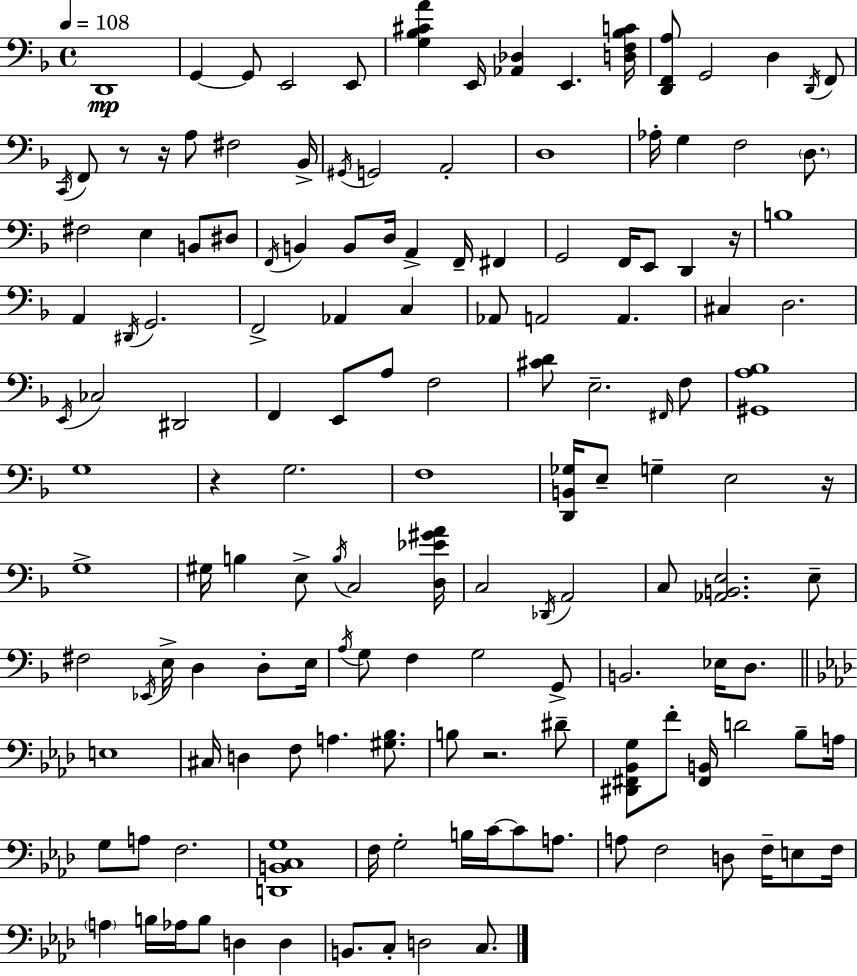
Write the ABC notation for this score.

X:1
T:
M:C
L:1/8
Q:1/4=108
K:F clef=bass
!mp!D,,8 | G,,2- G,, E,,4 E,, | [G,B,^CA]2 E,,/2 [_A,,_D,]2 E,,3 [=D,F,B,=C]/2 | [D,,F,,A,] G,,4 D,2 {/D,,/2} F,, |
{/C,,/2} F,, z z/2 A, ^F,4 !accent!B,,/2 | {/^G,,/2} =G,,4 .A,,4 | D,8 | ._A,/2 G,2 F,4 D,3/2 |
^F,4 E,2 =B,, ^D, | {/F,,/2} =B,,2 =B,, D,/2 !accent!A,,2 !tenuto!F,,/2 ^F,,2 | G,,4 F,,/2 E,, D,,2 z/2 | =B,8 |
A,,2 {/^D,,/2} G,,6 | !accent!F,,4 _A,,2 C,2 | _A,, =A,,4 =A,,3 | ^C,2 D,6 |
{/E,,/2} _C,4 ^D,,4 | F,,2 E,, A, F,4 | [^CD] !tenuto!E,6 {^F,,/2} =F, | [^G,,A,B,]8 |
G,8 | z2 G,6 | F,8 | [D,,=B,,_G,]/2 !tenuto!E, !tenuto!=G,2 E,4 z/2 |
!accent!G,8 | ^G,/2 =B,2 !accent!E, {/=B,/2} C,4 [D,_E^GA]/2 | C,4 {/_D,,/2} A,,4 | C, [_A,,=B,,E,]6 !tenuto!E, |
^F,4 {/_E,,/2} !accent!=E,/2 D,2 .D, =E,/2 | {/A,/2} G, F,2 G,4 !accent!G,, | =B,,6 _E,/2 D,3/2 ||
K:Ab clef=bass
=E,8 | ^C,/2 =D,2 F, =A,3 [^G,B,]3/2 | =B, z6 !tenuto!^D | [^D,,^F,,B,,G,] .=F [^F,,=B,,]/2 =D4 !tenuto!_B, =A,/2 |
G, =A, F,6 | [=D,,=B,,C,G,]8 | F,/2 .G,4 =B,/2 C/2- C =A,3/2 | =A, F,4 =D, !tenuto!F,/2 =E, F,/2 |
=A,2 =B,/2 _A,/2 =B, =D,2 =D,2 | =B,,3/2 .C, =D,4 C,3/2 |]